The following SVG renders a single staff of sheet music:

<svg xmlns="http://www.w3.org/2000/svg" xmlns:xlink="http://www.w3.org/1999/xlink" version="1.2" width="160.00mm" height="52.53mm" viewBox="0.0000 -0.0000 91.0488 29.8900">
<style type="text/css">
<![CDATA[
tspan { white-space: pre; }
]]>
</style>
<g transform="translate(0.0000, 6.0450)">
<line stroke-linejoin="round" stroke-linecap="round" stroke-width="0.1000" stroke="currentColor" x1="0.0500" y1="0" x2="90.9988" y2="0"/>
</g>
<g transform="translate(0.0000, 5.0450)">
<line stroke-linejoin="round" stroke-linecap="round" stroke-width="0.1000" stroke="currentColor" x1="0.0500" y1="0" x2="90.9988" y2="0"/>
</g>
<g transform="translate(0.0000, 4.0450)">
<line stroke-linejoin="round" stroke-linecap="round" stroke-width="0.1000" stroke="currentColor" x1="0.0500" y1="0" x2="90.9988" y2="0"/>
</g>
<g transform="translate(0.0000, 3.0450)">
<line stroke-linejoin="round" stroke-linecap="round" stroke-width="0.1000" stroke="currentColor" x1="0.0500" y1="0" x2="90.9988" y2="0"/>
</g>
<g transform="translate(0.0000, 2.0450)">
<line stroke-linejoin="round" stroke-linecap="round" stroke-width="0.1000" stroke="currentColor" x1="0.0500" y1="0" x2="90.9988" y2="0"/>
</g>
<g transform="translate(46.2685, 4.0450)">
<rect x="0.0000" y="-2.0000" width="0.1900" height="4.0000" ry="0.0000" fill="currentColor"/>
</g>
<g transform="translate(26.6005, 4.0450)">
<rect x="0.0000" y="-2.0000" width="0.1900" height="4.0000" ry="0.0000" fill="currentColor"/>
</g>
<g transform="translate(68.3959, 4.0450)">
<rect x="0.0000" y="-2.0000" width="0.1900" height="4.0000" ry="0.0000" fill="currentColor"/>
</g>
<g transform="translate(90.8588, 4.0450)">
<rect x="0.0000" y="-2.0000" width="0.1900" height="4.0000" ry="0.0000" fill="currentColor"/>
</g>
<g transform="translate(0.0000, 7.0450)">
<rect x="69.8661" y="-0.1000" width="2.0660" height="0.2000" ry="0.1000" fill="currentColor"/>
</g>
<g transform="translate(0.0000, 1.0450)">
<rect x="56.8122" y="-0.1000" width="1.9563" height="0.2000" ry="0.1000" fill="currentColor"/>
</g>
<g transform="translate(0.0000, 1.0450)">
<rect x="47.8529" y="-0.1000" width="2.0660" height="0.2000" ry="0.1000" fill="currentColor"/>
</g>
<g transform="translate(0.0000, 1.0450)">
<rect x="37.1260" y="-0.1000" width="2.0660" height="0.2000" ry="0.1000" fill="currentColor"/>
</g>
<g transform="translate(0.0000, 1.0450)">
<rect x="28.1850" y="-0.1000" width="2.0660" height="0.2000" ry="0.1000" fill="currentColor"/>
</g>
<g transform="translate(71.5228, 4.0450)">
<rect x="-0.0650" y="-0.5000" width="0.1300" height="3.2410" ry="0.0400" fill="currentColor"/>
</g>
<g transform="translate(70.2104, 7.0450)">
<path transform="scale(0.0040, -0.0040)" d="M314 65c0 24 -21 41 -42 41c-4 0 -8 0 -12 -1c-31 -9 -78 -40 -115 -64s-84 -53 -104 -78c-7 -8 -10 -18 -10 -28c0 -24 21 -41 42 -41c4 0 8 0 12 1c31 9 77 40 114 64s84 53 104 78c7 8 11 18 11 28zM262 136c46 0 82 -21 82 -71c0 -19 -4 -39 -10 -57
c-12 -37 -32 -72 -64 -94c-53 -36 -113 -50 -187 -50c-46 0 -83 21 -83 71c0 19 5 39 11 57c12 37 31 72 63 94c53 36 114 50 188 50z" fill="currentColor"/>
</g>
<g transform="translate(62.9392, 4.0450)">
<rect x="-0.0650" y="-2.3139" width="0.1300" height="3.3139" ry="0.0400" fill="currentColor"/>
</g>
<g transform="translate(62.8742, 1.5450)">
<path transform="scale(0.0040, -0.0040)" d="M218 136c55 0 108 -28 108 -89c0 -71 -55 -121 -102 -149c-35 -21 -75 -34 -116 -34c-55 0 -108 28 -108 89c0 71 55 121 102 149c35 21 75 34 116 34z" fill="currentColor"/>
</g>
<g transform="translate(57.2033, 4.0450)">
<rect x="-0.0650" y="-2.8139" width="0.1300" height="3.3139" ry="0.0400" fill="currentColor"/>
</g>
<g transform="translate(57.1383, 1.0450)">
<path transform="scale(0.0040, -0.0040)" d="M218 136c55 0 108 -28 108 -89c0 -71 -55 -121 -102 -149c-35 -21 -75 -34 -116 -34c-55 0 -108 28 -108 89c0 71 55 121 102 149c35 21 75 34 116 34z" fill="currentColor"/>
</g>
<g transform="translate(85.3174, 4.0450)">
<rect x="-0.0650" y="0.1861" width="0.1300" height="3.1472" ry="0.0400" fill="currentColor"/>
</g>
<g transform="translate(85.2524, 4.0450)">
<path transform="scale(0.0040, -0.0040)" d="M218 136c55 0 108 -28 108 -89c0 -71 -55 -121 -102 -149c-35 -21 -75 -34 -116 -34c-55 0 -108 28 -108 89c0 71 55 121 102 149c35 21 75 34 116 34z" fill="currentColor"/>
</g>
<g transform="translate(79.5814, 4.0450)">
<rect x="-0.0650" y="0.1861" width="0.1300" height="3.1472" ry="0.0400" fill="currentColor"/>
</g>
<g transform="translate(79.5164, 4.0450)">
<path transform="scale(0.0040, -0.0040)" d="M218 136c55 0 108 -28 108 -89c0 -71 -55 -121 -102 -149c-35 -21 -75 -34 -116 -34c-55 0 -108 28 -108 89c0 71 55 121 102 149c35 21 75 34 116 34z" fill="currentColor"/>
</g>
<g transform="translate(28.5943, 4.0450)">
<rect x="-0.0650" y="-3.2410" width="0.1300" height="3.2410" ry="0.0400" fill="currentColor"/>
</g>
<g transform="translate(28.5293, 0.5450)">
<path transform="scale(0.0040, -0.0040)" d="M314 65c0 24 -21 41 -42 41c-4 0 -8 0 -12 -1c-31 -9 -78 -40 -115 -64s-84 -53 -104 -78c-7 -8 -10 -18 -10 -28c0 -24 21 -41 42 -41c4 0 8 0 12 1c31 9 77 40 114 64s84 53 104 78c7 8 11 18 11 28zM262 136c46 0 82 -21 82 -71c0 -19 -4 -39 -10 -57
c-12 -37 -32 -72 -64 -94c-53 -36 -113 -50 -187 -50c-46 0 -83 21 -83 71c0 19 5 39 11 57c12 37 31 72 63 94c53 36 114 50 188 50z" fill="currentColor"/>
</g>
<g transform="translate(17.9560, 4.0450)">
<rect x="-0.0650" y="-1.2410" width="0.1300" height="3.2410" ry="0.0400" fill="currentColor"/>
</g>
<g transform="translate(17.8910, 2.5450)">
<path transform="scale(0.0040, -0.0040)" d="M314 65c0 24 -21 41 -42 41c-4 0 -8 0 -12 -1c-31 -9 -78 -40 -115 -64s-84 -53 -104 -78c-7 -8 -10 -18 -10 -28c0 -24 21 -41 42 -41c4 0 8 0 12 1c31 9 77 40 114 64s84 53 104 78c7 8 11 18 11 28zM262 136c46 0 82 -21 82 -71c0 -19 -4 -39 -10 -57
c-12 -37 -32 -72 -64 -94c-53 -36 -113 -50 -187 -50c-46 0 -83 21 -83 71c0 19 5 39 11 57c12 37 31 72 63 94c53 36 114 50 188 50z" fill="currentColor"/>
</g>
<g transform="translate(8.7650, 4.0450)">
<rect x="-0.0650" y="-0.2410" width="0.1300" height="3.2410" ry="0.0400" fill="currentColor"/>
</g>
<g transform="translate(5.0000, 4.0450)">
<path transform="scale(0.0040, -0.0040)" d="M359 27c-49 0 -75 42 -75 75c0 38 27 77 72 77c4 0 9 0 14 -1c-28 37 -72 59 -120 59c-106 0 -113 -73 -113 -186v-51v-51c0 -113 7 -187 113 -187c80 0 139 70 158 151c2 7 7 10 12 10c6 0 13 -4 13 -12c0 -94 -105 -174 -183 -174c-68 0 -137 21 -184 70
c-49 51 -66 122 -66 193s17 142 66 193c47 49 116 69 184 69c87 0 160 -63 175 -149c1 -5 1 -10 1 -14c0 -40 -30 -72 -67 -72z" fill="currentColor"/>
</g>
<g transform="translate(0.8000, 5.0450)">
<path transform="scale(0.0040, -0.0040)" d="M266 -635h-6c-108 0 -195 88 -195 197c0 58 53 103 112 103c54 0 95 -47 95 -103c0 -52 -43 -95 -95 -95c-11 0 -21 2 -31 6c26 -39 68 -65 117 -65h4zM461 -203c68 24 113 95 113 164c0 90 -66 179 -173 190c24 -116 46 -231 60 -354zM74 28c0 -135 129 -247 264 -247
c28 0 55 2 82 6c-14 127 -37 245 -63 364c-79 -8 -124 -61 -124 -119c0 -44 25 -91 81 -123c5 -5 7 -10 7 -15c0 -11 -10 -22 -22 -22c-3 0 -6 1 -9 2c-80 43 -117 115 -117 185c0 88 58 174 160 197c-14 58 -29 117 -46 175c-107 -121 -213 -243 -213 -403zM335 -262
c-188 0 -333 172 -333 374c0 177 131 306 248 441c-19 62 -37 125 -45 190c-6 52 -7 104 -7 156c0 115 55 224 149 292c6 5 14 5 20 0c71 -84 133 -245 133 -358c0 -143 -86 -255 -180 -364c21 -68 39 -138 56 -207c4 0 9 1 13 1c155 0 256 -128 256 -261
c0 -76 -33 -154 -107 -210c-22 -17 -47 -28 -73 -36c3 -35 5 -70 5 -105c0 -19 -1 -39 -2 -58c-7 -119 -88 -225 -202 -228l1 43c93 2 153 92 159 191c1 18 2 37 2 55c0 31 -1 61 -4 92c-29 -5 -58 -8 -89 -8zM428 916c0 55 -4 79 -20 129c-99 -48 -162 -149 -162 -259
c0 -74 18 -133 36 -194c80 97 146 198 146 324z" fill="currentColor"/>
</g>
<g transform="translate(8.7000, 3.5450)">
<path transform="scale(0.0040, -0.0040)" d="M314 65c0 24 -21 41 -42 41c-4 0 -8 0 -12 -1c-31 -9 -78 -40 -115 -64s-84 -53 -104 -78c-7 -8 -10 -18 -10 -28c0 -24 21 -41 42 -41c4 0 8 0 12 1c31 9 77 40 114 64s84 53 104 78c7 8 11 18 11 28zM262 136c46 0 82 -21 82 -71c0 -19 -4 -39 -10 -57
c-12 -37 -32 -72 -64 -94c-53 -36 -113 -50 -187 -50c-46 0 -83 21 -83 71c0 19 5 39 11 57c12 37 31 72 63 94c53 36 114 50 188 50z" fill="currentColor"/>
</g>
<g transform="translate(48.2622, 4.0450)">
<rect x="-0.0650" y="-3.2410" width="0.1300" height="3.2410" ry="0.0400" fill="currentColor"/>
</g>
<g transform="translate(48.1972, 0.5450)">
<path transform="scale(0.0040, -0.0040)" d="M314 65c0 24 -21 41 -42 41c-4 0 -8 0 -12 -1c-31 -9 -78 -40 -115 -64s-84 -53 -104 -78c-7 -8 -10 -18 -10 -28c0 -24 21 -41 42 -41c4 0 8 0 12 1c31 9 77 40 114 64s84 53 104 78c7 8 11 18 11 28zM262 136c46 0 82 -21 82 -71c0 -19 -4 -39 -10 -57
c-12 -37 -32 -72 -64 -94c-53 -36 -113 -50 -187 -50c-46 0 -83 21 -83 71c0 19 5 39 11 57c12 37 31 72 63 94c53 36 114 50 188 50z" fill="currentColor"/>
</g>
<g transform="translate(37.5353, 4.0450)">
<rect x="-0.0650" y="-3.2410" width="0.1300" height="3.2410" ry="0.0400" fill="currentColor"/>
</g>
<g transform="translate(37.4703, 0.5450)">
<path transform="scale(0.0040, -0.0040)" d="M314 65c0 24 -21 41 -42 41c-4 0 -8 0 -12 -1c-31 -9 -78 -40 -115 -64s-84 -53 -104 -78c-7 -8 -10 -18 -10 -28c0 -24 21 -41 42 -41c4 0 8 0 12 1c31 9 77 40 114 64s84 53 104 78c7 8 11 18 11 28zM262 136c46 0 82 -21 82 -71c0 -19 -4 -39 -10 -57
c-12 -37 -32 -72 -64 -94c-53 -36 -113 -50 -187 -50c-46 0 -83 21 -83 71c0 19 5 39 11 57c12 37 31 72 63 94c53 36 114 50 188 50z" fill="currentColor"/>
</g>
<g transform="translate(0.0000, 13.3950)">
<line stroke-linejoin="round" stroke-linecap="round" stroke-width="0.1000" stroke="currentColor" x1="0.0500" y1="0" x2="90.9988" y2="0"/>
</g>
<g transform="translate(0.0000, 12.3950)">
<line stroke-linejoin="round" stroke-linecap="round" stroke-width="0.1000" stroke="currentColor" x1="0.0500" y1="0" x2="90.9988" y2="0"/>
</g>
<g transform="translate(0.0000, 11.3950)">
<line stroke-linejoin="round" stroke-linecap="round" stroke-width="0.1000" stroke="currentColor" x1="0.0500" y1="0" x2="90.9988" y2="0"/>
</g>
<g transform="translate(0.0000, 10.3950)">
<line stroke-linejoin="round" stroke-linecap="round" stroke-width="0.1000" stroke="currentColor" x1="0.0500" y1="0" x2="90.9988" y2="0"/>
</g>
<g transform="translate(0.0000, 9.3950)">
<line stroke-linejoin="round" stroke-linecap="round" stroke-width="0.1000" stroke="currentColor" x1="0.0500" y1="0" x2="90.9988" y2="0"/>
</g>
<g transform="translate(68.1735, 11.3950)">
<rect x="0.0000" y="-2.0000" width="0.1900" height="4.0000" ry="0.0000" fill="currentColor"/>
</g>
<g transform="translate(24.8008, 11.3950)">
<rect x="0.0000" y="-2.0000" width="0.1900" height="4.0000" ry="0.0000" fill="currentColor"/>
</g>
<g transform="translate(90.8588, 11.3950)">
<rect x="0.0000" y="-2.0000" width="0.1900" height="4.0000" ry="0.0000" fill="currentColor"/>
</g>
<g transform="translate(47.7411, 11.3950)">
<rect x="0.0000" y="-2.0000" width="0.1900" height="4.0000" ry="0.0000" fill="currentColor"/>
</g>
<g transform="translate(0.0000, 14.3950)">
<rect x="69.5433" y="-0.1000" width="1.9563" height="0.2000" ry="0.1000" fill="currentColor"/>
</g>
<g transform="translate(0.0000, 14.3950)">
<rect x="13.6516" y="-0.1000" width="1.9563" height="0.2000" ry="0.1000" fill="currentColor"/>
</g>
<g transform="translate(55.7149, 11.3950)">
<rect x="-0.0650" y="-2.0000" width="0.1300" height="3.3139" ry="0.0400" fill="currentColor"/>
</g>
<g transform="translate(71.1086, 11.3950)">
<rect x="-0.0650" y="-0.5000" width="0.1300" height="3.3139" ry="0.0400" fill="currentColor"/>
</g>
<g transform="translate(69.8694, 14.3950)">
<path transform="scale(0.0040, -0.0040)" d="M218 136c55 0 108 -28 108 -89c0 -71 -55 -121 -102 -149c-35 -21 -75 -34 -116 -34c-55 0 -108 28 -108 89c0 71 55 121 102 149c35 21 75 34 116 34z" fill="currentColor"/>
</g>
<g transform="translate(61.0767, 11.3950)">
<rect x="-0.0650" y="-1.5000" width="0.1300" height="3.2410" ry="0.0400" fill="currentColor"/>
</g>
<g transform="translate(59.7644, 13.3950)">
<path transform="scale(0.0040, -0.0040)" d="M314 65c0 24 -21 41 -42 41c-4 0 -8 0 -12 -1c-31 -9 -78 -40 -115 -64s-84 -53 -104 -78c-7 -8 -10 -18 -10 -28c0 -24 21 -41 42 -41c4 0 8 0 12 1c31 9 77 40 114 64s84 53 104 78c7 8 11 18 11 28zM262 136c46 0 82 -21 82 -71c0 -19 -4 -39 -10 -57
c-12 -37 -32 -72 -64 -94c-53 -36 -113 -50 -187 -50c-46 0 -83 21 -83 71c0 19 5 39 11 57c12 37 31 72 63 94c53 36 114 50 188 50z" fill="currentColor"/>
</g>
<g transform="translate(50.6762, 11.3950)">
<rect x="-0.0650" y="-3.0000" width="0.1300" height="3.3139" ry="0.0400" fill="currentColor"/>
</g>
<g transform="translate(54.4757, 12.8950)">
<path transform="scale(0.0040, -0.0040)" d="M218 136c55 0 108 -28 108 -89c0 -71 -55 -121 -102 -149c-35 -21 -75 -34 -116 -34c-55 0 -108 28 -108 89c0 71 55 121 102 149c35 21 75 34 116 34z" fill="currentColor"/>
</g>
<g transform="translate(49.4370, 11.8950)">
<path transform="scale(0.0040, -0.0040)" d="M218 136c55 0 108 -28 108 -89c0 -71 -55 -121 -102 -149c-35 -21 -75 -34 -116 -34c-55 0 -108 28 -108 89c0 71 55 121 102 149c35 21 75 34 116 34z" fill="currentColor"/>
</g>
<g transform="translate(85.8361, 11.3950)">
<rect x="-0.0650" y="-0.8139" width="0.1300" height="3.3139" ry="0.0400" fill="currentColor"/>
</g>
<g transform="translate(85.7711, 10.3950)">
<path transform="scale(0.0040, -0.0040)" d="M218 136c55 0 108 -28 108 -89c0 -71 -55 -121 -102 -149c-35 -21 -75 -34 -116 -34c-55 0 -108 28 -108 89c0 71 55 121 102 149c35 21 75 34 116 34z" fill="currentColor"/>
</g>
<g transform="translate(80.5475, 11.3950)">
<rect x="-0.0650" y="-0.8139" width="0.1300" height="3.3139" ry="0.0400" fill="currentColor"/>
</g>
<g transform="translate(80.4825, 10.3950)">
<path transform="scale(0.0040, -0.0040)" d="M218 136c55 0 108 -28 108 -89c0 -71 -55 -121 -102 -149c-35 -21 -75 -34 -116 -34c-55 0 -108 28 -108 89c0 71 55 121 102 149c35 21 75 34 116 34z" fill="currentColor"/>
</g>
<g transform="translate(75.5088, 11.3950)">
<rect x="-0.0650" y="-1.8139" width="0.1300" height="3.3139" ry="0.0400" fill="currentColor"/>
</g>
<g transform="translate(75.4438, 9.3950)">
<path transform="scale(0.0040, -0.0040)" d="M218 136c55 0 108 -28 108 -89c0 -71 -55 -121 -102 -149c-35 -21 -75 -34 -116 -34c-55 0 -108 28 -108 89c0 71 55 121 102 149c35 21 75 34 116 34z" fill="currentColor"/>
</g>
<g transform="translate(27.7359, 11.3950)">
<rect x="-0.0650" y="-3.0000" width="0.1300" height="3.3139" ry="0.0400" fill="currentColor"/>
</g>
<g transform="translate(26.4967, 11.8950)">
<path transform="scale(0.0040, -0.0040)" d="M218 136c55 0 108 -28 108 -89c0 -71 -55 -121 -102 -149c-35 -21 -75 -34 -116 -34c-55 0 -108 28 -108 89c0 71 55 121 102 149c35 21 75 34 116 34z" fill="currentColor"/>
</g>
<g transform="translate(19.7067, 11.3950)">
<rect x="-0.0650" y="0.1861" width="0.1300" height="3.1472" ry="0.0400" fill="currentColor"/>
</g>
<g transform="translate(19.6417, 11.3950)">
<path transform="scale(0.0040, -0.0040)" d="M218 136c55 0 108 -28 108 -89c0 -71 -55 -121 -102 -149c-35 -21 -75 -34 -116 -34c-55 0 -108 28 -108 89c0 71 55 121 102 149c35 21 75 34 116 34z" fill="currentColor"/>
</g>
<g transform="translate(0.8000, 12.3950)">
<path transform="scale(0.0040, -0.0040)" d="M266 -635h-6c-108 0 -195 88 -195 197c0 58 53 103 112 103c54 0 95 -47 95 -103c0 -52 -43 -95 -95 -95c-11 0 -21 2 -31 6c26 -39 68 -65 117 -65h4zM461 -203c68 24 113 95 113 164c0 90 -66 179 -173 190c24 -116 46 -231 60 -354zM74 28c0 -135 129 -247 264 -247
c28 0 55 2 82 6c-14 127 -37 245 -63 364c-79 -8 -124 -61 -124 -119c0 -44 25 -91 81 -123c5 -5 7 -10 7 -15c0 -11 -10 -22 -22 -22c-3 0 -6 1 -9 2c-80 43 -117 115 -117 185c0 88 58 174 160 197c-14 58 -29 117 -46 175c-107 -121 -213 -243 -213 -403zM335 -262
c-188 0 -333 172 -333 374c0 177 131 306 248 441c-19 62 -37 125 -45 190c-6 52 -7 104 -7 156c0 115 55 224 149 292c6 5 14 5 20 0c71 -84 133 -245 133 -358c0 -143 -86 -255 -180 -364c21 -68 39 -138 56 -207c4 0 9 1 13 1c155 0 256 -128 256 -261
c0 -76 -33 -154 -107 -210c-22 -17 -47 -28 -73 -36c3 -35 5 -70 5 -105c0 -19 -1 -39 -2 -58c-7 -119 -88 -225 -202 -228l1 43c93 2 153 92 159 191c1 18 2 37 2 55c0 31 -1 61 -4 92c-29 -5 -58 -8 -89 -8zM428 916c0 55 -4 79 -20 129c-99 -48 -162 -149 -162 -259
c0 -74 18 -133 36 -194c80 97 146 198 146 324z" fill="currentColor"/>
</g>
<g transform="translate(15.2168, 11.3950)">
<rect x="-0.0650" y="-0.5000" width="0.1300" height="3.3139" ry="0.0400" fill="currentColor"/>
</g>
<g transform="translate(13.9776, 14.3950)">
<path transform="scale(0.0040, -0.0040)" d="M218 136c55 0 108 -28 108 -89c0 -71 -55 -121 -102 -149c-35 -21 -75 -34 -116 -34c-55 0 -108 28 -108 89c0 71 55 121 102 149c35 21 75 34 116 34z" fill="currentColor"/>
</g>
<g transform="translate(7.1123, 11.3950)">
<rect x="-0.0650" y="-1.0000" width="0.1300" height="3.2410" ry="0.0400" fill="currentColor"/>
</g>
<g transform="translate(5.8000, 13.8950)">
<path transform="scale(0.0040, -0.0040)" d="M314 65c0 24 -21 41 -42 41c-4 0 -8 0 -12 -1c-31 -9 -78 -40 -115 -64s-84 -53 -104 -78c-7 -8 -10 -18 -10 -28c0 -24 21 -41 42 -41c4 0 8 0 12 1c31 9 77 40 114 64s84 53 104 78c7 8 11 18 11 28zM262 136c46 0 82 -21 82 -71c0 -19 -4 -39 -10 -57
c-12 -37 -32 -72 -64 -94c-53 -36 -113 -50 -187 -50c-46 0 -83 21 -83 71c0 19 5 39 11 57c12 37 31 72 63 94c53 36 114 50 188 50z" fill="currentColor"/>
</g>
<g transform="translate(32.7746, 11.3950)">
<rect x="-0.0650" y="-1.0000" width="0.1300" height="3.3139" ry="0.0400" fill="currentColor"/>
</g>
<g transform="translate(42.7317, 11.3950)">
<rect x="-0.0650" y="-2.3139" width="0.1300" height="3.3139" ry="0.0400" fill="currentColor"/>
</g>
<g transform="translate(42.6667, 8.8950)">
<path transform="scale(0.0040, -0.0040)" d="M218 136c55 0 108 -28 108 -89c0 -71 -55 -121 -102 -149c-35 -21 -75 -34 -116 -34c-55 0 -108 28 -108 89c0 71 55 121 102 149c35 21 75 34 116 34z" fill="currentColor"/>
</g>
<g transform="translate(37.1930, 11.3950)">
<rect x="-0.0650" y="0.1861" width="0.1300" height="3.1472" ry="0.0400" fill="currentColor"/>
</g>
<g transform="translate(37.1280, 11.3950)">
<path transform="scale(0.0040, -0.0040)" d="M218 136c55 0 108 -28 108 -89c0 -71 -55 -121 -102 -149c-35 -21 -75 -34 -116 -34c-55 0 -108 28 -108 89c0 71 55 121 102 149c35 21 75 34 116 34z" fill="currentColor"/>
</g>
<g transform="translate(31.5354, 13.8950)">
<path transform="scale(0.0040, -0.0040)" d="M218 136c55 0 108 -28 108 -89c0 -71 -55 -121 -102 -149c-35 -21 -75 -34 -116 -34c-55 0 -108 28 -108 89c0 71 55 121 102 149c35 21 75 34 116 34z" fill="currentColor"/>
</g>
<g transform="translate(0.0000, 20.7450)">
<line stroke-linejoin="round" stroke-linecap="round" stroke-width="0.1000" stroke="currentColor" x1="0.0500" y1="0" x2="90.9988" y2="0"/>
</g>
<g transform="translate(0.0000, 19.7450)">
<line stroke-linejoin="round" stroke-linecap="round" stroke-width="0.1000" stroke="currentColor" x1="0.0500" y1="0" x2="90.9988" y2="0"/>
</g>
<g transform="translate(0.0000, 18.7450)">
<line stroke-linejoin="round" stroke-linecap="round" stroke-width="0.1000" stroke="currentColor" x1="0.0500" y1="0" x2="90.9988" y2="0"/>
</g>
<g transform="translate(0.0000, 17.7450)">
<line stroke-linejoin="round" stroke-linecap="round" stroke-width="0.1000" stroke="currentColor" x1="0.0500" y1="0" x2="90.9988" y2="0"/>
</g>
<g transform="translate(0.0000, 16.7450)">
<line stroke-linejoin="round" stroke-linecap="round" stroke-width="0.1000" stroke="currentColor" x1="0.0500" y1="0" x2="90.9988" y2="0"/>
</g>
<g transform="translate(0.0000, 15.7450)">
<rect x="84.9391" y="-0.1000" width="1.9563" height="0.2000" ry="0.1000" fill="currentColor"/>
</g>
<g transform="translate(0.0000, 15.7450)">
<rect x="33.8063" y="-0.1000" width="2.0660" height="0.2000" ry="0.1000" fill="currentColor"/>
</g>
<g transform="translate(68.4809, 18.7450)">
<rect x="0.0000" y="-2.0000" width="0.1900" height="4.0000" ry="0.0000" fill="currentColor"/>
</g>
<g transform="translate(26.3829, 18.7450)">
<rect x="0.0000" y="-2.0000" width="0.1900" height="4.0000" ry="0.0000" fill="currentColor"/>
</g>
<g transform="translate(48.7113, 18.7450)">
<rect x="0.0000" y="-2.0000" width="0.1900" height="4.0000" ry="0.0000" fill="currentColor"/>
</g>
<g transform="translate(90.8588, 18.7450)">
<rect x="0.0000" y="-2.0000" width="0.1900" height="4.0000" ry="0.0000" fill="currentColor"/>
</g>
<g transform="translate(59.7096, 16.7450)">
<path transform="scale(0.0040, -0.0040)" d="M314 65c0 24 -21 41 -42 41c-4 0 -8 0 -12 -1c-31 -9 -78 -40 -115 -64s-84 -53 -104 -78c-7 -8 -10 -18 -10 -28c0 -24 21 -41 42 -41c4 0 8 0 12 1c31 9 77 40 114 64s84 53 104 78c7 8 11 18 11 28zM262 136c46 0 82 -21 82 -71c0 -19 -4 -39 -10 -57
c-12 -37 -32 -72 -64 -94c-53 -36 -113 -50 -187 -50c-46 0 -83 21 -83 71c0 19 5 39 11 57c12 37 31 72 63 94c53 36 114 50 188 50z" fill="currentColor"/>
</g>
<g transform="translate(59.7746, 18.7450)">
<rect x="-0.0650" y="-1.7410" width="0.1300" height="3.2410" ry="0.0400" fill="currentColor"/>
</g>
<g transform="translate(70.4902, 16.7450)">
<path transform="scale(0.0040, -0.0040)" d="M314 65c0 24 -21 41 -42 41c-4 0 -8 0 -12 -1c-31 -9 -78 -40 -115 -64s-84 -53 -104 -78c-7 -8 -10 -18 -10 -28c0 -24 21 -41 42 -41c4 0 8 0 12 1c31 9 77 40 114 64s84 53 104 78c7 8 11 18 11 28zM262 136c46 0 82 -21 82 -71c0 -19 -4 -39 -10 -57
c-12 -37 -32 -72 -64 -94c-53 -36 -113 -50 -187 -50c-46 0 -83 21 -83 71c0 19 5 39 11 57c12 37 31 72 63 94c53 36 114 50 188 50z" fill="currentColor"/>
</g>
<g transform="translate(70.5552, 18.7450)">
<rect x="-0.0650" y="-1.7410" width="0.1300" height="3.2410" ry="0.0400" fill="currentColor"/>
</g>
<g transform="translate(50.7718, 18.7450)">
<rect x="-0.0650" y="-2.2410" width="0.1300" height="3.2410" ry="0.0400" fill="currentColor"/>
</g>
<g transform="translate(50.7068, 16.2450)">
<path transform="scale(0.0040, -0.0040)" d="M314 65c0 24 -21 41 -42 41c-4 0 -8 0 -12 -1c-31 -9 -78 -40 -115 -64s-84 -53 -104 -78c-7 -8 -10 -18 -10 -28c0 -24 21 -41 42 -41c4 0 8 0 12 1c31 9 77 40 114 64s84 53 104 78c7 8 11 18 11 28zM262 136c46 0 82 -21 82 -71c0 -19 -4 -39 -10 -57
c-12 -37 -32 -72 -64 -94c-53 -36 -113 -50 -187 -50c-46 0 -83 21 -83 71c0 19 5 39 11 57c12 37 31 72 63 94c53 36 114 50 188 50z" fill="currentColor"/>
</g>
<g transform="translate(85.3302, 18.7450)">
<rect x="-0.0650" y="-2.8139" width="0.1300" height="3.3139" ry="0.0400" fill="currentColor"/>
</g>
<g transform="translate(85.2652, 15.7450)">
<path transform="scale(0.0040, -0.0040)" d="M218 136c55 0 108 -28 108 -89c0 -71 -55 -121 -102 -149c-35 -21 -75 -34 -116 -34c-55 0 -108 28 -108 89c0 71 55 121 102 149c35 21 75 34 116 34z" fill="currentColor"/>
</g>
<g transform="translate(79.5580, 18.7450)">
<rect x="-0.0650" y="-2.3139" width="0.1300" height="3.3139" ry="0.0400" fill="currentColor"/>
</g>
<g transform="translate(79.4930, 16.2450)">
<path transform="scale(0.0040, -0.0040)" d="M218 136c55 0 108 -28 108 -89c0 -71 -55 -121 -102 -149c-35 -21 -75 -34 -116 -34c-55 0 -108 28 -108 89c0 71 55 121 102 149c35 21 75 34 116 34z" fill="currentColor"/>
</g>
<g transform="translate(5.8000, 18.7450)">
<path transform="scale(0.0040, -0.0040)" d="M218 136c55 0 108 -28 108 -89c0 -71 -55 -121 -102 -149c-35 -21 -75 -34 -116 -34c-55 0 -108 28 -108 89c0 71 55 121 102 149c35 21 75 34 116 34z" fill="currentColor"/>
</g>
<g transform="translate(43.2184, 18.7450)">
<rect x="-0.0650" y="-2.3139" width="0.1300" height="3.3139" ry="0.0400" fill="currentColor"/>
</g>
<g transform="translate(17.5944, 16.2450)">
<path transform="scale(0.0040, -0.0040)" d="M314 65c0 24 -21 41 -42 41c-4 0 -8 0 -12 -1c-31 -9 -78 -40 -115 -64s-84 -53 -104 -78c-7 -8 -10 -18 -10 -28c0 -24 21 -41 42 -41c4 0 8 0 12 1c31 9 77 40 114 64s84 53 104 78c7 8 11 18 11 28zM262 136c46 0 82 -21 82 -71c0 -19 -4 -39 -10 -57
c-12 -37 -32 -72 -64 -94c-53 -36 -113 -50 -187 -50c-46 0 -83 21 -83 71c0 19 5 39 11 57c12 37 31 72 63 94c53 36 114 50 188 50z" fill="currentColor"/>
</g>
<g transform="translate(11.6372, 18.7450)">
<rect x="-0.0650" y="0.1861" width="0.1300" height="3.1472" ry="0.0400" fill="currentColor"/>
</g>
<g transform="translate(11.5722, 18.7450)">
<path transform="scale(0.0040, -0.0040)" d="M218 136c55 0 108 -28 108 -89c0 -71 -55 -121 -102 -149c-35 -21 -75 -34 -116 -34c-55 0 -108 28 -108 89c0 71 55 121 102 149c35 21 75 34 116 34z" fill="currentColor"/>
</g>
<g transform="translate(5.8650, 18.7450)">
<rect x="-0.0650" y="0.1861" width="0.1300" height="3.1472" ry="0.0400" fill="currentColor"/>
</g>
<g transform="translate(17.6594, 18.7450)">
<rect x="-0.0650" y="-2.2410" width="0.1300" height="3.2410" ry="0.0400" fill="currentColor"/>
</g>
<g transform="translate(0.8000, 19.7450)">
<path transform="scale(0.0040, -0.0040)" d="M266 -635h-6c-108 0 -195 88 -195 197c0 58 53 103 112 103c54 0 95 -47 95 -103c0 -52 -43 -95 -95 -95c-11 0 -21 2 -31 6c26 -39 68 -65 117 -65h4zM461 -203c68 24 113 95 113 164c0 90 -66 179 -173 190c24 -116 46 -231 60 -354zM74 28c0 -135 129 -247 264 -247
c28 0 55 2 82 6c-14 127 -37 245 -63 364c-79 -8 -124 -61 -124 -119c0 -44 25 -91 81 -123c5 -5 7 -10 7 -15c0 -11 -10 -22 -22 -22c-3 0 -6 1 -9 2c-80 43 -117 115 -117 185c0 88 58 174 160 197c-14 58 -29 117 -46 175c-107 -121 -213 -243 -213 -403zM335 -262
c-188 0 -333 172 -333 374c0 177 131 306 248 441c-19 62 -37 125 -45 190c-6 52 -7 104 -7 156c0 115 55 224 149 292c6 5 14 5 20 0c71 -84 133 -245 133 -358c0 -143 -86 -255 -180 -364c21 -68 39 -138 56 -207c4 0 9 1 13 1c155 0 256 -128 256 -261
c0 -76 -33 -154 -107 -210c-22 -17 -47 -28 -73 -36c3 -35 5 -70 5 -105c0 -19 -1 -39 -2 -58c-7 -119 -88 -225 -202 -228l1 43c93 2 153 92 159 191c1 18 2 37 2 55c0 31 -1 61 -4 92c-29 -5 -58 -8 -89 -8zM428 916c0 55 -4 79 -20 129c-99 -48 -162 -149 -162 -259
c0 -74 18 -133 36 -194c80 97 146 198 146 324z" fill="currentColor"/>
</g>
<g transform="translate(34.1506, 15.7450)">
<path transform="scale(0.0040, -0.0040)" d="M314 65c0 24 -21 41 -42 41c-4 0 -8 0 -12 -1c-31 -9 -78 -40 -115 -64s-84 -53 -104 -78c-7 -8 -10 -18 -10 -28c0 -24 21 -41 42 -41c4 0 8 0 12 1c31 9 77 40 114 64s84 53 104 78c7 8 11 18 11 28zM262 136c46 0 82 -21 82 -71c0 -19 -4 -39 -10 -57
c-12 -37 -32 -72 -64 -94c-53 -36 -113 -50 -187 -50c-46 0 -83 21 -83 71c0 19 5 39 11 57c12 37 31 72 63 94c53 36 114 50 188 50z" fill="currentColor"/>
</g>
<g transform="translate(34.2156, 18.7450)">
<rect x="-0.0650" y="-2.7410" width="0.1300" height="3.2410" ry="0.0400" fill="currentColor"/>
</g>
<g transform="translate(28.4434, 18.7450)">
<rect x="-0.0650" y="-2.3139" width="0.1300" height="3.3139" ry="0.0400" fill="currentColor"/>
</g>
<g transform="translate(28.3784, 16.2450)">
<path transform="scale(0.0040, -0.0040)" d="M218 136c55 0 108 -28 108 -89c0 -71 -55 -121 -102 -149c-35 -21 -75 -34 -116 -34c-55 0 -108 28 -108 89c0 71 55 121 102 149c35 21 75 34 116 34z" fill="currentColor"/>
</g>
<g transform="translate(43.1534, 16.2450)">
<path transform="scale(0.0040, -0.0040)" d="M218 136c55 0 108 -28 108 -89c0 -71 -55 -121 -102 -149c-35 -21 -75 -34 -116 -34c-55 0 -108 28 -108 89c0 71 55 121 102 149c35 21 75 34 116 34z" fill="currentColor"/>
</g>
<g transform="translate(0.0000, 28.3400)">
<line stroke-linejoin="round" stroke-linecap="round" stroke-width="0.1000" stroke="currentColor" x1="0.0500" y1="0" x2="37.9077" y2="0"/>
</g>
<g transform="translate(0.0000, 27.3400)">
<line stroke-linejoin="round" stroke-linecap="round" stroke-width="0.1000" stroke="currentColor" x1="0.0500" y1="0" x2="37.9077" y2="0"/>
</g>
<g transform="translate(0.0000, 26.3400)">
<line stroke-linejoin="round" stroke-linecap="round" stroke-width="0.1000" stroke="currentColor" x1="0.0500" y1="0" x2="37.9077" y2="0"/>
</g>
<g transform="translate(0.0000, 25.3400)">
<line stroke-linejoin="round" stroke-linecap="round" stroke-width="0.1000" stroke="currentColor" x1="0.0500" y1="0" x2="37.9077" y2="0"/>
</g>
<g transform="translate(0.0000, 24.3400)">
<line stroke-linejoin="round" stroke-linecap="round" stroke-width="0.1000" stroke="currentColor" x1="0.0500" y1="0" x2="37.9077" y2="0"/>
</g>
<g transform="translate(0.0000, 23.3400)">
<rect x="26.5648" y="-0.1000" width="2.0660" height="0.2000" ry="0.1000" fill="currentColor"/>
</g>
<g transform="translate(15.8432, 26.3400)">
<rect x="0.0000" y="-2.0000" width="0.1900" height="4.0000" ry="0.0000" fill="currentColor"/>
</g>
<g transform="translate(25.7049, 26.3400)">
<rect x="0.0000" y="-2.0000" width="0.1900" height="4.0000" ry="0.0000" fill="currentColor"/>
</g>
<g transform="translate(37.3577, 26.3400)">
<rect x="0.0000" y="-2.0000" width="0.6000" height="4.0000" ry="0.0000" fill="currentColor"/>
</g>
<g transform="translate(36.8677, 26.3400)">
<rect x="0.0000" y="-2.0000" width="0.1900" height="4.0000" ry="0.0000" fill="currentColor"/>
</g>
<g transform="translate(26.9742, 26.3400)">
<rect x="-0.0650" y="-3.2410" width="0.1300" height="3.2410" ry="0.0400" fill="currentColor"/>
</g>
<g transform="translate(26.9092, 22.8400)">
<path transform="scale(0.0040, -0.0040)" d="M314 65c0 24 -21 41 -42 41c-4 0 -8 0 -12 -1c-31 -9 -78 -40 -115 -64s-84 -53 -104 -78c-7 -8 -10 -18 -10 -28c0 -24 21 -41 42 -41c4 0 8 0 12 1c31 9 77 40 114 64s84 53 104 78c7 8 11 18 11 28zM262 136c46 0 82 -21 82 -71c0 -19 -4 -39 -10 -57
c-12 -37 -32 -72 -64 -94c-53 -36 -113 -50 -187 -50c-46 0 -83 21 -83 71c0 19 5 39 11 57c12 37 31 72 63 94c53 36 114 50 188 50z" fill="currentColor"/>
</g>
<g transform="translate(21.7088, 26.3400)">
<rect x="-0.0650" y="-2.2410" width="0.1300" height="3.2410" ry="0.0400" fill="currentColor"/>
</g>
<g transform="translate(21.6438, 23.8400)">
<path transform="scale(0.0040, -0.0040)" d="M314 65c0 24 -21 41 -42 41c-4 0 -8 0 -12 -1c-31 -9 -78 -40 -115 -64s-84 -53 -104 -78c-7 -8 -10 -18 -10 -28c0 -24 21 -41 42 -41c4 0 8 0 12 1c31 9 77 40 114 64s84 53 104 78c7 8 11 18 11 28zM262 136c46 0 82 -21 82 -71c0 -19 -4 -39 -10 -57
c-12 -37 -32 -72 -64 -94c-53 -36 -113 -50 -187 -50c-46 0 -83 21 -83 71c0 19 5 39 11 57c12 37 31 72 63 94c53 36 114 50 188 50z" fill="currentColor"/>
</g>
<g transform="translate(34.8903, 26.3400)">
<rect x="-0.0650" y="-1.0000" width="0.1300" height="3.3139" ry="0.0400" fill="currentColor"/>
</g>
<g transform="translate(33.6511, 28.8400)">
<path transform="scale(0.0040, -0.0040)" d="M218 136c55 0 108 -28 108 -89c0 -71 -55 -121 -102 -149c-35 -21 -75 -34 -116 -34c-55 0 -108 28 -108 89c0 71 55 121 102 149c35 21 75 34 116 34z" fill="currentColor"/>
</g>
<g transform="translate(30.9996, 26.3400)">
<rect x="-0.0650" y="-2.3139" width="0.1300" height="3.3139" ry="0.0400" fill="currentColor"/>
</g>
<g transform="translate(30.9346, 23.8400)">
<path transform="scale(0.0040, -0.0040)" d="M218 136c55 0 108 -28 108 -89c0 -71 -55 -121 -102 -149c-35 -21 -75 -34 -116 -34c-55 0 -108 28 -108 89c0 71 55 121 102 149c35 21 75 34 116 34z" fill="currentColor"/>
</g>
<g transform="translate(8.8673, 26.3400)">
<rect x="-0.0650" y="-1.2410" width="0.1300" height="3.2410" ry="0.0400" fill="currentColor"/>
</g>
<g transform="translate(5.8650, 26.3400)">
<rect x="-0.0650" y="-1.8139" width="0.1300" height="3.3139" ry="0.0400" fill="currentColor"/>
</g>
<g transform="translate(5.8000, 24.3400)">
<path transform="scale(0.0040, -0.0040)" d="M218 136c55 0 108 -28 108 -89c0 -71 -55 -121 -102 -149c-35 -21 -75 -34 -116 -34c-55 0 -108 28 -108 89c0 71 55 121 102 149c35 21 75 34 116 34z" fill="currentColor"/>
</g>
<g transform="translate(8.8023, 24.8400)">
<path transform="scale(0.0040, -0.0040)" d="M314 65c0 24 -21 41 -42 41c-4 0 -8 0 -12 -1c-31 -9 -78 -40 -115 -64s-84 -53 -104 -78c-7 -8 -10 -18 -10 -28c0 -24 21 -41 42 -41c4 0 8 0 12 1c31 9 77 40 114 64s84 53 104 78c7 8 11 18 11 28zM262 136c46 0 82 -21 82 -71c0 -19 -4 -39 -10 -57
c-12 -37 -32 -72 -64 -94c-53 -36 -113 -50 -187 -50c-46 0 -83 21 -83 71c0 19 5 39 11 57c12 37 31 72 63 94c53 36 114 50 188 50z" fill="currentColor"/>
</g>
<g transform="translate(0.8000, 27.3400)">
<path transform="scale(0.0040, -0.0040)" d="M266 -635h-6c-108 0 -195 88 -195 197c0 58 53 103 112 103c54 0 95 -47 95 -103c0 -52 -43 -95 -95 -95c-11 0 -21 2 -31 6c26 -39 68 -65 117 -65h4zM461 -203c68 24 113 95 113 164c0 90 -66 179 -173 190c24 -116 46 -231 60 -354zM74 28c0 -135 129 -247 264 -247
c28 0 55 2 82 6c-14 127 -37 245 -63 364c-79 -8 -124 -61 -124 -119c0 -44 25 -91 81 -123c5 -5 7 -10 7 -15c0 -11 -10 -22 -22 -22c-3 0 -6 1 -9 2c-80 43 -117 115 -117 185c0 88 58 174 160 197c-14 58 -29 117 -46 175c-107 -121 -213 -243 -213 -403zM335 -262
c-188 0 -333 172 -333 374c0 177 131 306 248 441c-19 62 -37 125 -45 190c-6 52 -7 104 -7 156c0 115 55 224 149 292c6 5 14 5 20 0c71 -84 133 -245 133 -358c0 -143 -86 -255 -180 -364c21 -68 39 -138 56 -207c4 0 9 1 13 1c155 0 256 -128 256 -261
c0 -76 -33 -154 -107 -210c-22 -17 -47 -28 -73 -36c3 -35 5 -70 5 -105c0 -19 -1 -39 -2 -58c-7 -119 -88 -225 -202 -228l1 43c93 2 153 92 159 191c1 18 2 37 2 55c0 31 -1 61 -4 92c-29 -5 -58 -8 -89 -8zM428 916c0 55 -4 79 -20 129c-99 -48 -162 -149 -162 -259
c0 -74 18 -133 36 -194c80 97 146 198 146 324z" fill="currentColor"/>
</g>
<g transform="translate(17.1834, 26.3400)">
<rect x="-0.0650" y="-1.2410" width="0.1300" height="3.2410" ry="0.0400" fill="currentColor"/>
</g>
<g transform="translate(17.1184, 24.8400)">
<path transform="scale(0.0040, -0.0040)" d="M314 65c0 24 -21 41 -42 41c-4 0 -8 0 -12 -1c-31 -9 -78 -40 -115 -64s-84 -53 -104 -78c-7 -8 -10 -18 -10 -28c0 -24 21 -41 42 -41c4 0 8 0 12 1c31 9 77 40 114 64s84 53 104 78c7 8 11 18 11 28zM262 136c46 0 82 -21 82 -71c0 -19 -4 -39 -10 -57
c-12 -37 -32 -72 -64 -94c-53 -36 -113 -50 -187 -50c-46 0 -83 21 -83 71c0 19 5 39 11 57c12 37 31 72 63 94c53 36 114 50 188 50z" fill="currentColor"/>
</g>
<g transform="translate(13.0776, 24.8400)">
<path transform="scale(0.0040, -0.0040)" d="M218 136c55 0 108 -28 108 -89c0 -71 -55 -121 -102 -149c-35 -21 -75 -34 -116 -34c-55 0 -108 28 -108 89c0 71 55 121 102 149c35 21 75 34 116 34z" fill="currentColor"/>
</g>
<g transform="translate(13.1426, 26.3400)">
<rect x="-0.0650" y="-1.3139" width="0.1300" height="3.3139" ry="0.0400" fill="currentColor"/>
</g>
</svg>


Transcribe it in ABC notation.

X:1
T:
M:C
L:1/8
K:C
c4 e4 | b4 b4 | b4 a2 g2 | C4 B2 B2 |
D4 C2 B2 | A2 D2 B2 g2 | A2 F2 E4 | C2 f2 d2 d2 |
B2 B2 g4 | g2 a4 g2 | g4 f4 | f4 g2 a2 |
f2 e4 e2 | e4 g4 | b4 g2 D2 |]